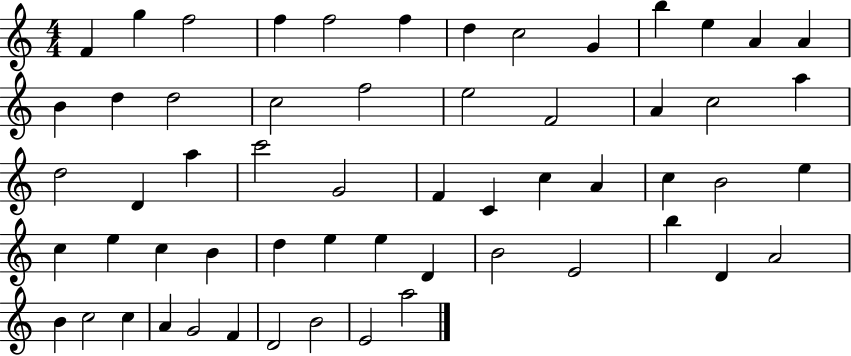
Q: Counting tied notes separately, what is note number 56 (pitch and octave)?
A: B4